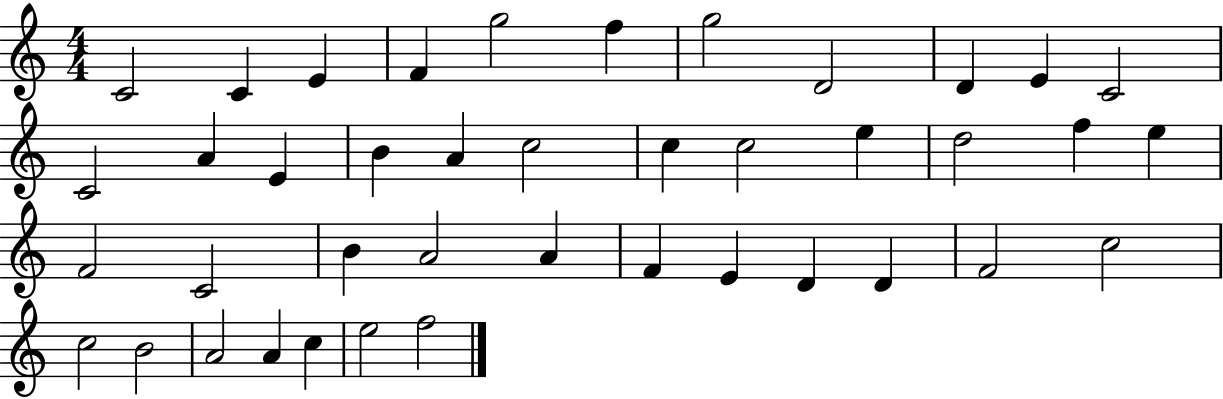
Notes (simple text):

C4/h C4/q E4/q F4/q G5/h F5/q G5/h D4/h D4/q E4/q C4/h C4/h A4/q E4/q B4/q A4/q C5/h C5/q C5/h E5/q D5/h F5/q E5/q F4/h C4/h B4/q A4/h A4/q F4/q E4/q D4/q D4/q F4/h C5/h C5/h B4/h A4/h A4/q C5/q E5/h F5/h